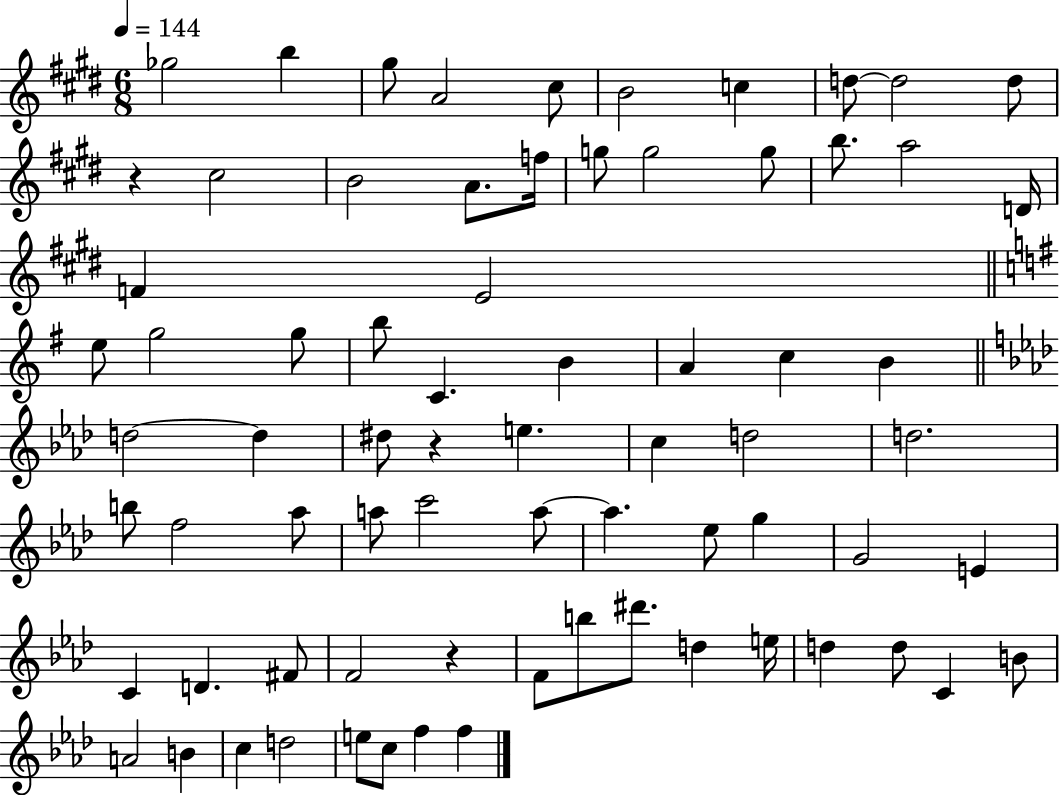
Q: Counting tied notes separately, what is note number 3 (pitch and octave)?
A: G#5